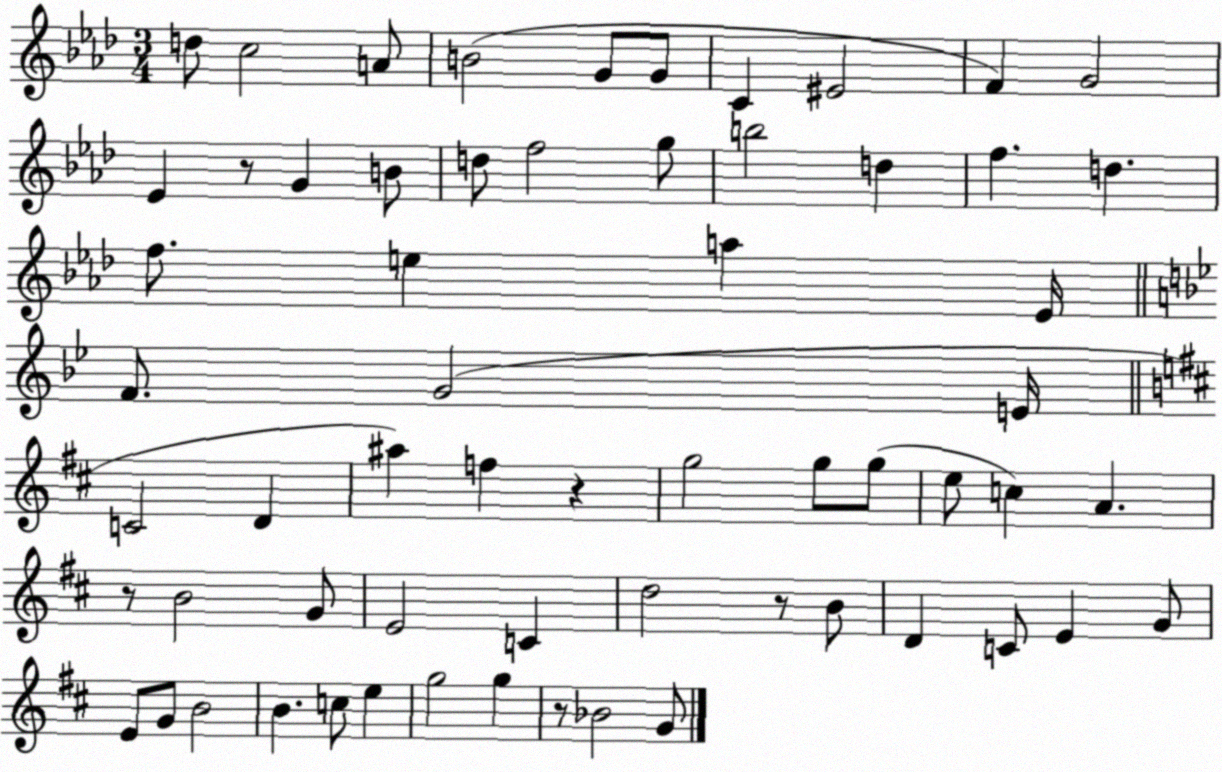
X:1
T:
M:3/4
L:1/8
K:Ab
=d c4 =A | (=B4 G G | C2 ^E4 | F2) G4 |
E2 z G2 =B | =d f4 g | =b4 =d2 | f3 =d3 |
f3/2 =e2 =a2 _E/2 ||
K:Bb
F3/2 (G4 =E/2 ||
K:D
=C4 D2 | ^a2) =f2 z2 | g4 g (g | e =c2) A3 |
z B4 G | E4 =C2 | d4 z B | D2 =C E2 G |
E G B4 | B3 =c e2 | g4 g2 | z _B4 G |]